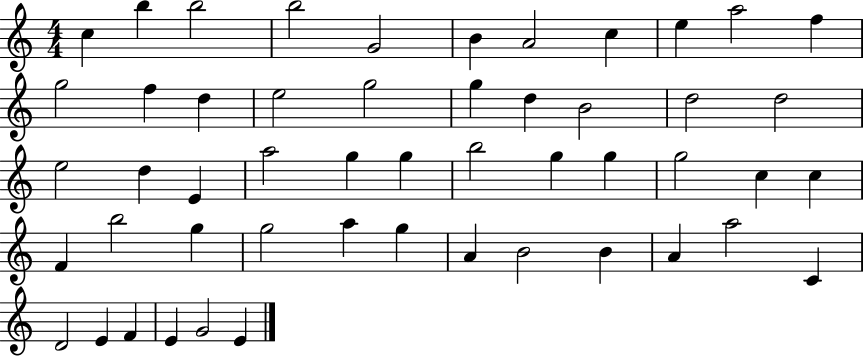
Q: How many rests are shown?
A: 0